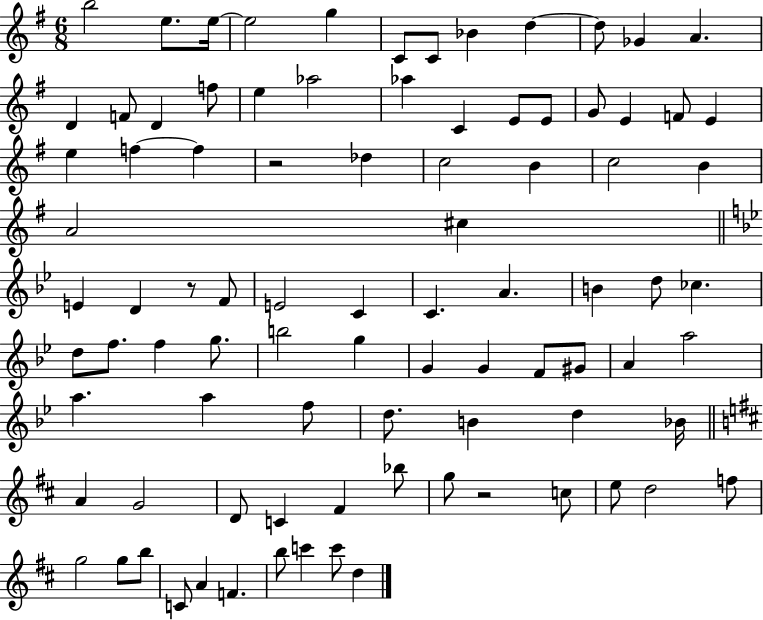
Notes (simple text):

B5/h E5/e. E5/s E5/h G5/q C4/e C4/e Bb4/q D5/q D5/e Gb4/q A4/q. D4/q F4/e D4/q F5/e E5/q Ab5/h Ab5/q C4/q E4/e E4/e G4/e E4/q F4/e E4/q E5/q F5/q F5/q R/h Db5/q C5/h B4/q C5/h B4/q A4/h C#5/q E4/q D4/q R/e F4/e E4/h C4/q C4/q. A4/q. B4/q D5/e Cb5/q. D5/e F5/e. F5/q G5/e. B5/h G5/q G4/q G4/q F4/e G#4/e A4/q A5/h A5/q. A5/q F5/e D5/e. B4/q D5/q Bb4/s A4/q G4/h D4/e C4/q F#4/q Bb5/e G5/e R/h C5/e E5/e D5/h F5/e G5/h G5/e B5/e C4/e A4/q F4/q. B5/e C6/q C6/e D5/q